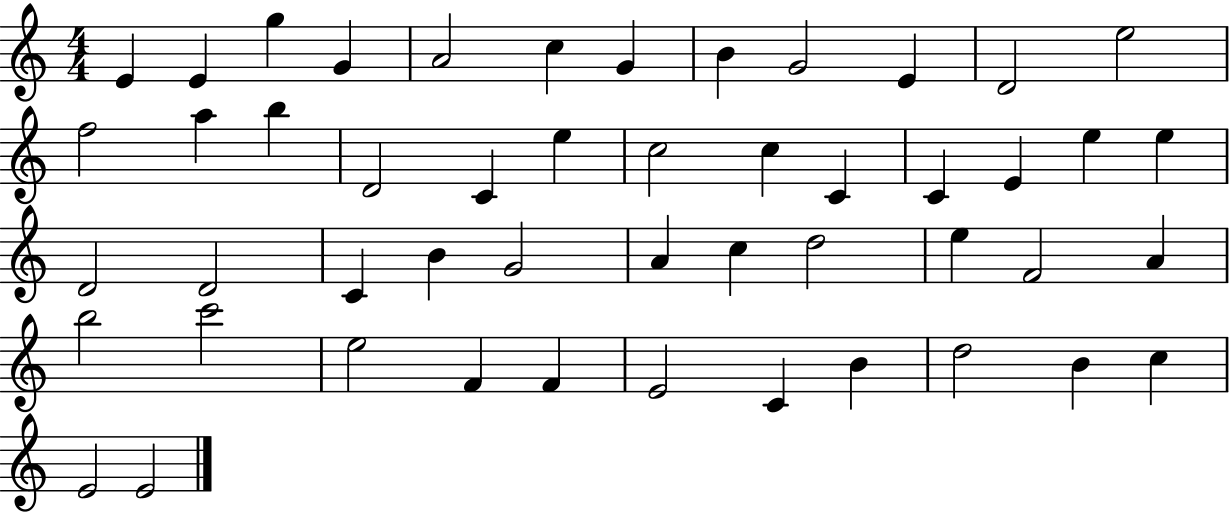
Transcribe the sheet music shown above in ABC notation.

X:1
T:
M:4/4
L:1/8
K:C
E2 E2 g2 G2 | A4 c2 G2 | B2 G4 E2 | D4 e4 |
f4 a2 b2 | D4 C2 e2 | c4 c2 C2 | C2 E2 e2 e2 |
D4 D4 | C2 B2 G4 | A2 c2 d4 | e2 F4 A2 |
b4 c'4 | e4 F2 F2 | E4 C2 B2 | d4 B2 c2 |
E4 E4 |]